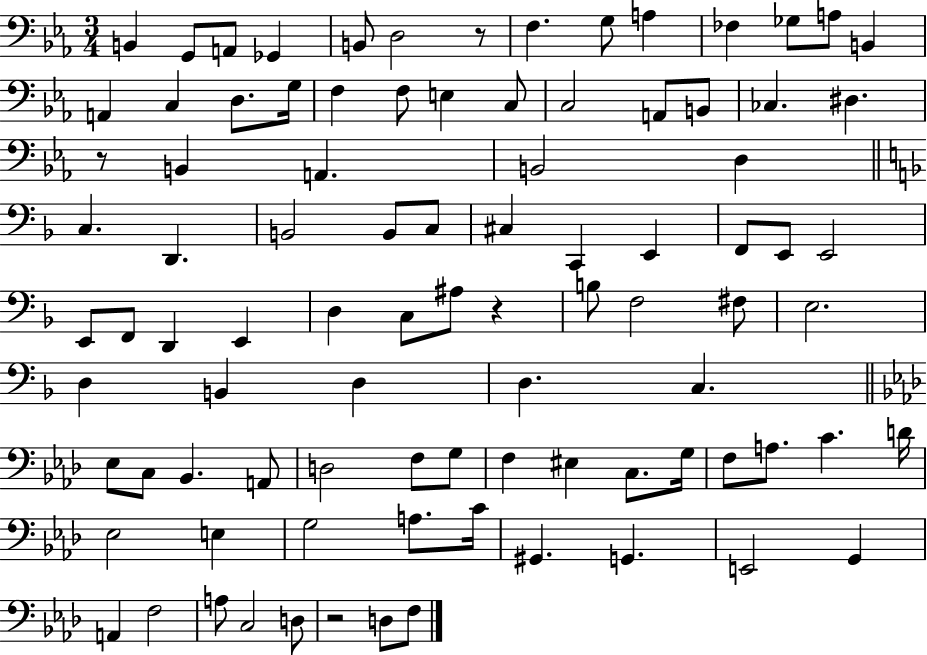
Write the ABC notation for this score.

X:1
T:
M:3/4
L:1/8
K:Eb clef=bass
=B,,2 G,, =A,, _G,,2 | =B,, D,4 z | F,3 G, =A,2 | _F,2 _G, =A, =B,,2 |
=A,,2 C,2 D,3/2 G,/2 | F,2 F, =E,2 C, | C,4 =A,, =B,, | _C,3 ^D,3 |
z =B,,2 =A,,3 | =B,,4 D,2 ||
K:F clef=bass
C,3 D,,3 | =B,,4 =B,, C, | ^C,2 =C,,2 E,,2 | F,, E,, E,,4 |
E,, F,, D,,2 E,,2 | D,2 C, ^A, z2 | =B, F,4 ^F, | E,6 |
D,2 =B,,2 D,2 | D,3 C,3 ||
K:Fm clef=bass
E, C, B,,3 =A,, | =D,4 F, G, | F,2 ^E,2 C,3/2 G,/2 | F, =A,3/2 C3 =D/2 |
E,4 =E,2 | G,4 =A,3/2 C/2 | ^G,,3 =G,,3 | =E,,4 G,,2 |
=A,,2 F,4 | =A, C,4 =D, | z4 =D, F, |]